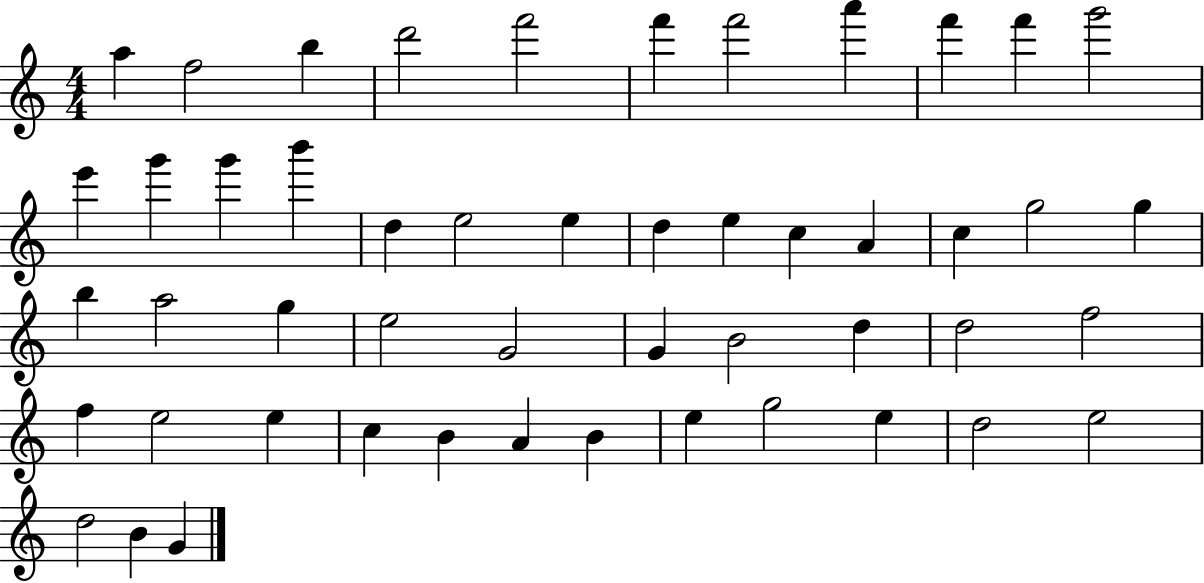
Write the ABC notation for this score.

X:1
T:
M:4/4
L:1/8
K:C
a2 f4 b2 | d'4 f'4 | f'2 f'4 a'2 | f'2 f'2 g'4 |
e'2 g'2 g'2 b'2 | d2 e4 e2 | d2 e2 c2 A2 | c2 g4 g2 |
b2 a4 g2 | e4 G4 | G2 B4 d2 | d4 f4 |
f2 e4 e2 | c2 B2 A2 B2 | e2 g4 e2 | d4 e4 |
d4 B2 G2 |]